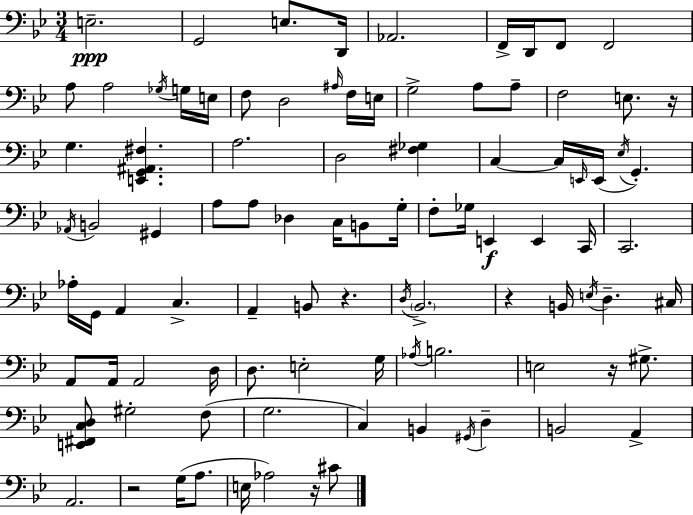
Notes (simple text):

E3/h. G2/h E3/e. D2/s Ab2/h. F2/s D2/s F2/e F2/h A3/e A3/h {Gb3/s} G3/s E3/s F3/e D3/h {A#3/s} F3/s E3/s G3/h A3/e A3/e F3/h E3/e. R/s G3/q. [E2,G2,A#2,F#3]/q. A3/h. D3/h [F#3,Gb3]/q C3/q C3/s {E2/s} E2/s {Eb3/s} G2/q. {Ab2/s} B2/h G#2/q A3/e A3/e Db3/q C3/s B2/e G3/s F3/e Gb3/s E2/q E2/q C2/s C2/h. Ab3/s G2/s A2/q C3/q. A2/q B2/e R/q. {D3/s} Bb2/h. R/q B2/s {E3/s} D3/q. C#3/s A2/e A2/s A2/h D3/s D3/e. E3/h G3/s {Ab3/s} B3/h. E3/h R/s G#3/e. [E2,F#2,C3,D3]/e G#3/h F3/e G3/h. C3/q B2/q {G#2/s} D3/q B2/h A2/q A2/h. R/h G3/s A3/e. E3/s Ab3/h R/s C#4/e